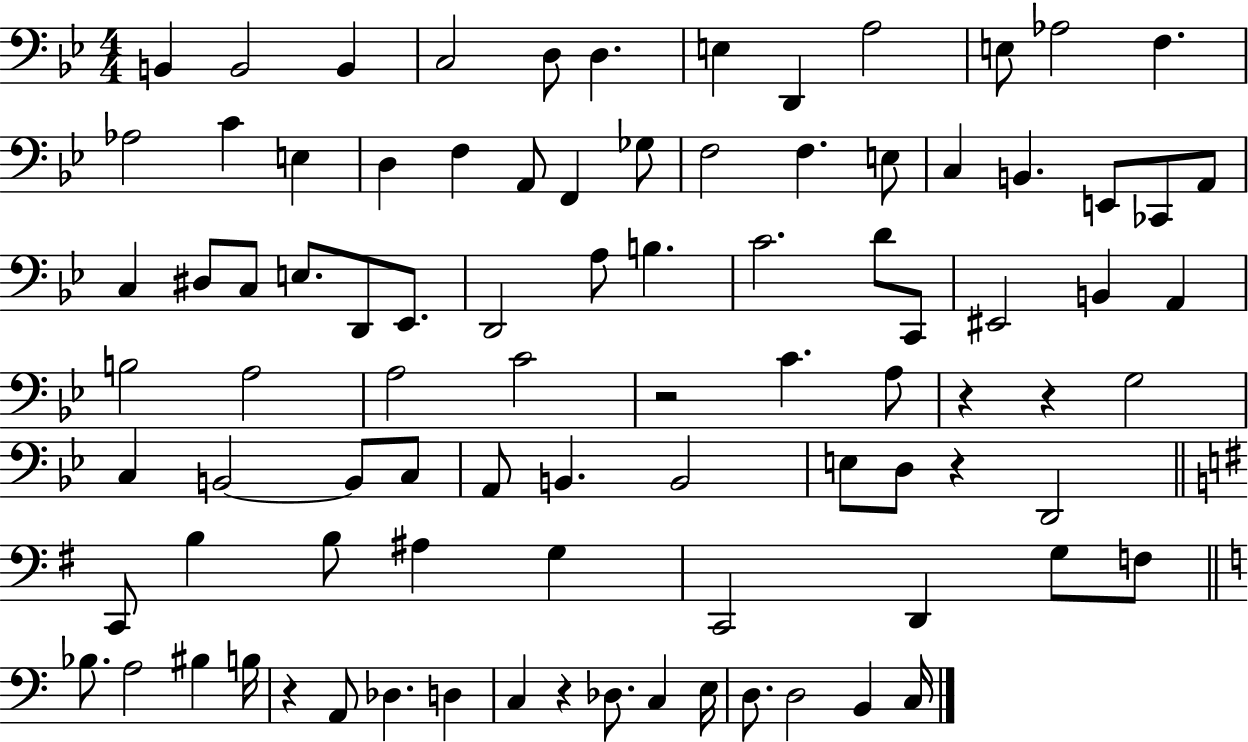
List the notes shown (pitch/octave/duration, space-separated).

B2/q B2/h B2/q C3/h D3/e D3/q. E3/q D2/q A3/h E3/e Ab3/h F3/q. Ab3/h C4/q E3/q D3/q F3/q A2/e F2/q Gb3/e F3/h F3/q. E3/e C3/q B2/q. E2/e Cb2/e A2/e C3/q D#3/e C3/e E3/e. D2/e Eb2/e. D2/h A3/e B3/q. C4/h. D4/e C2/e E#2/h B2/q A2/q B3/h A3/h A3/h C4/h R/h C4/q. A3/e R/q R/q G3/h C3/q B2/h B2/e C3/e A2/e B2/q. B2/h E3/e D3/e R/q D2/h C2/e B3/q B3/e A#3/q G3/q C2/h D2/q G3/e F3/e Bb3/e. A3/h B#3/q B3/s R/q A2/e Db3/q. D3/q C3/q R/q Db3/e. C3/q E3/s D3/e. D3/h B2/q C3/s